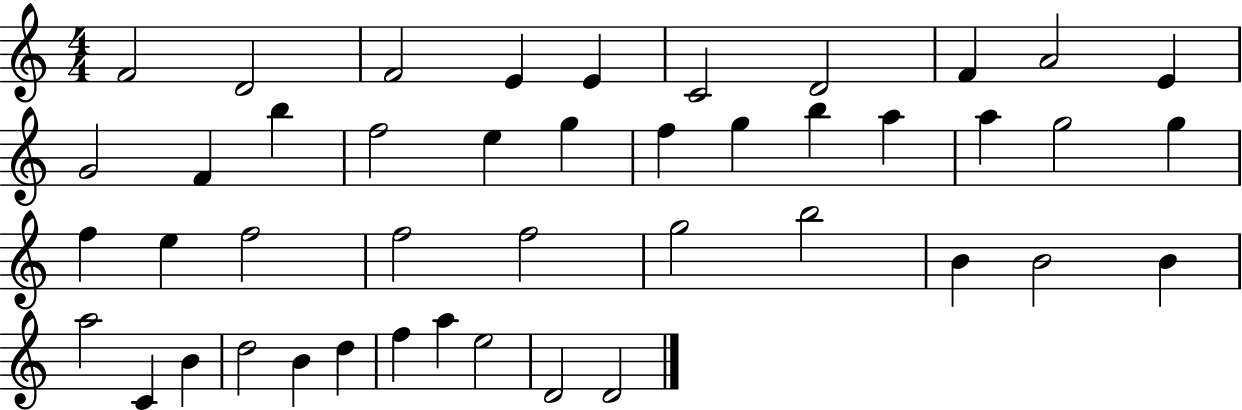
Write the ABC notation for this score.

X:1
T:
M:4/4
L:1/8
K:C
F4 D4 | F4 E2 E2 | C4 D4 | F2 A4 E2 |
G4 F2 b2 | f4 e2 g2 | f2 g2 b2 a2 | a2 g4 g2 |
f2 e2 f4 | f4 f4 | g4 b4 | B2 B4 B2 |
a4 C2 B2 | d4 B2 d2 | f2 a2 e4 | D4 D4 |]